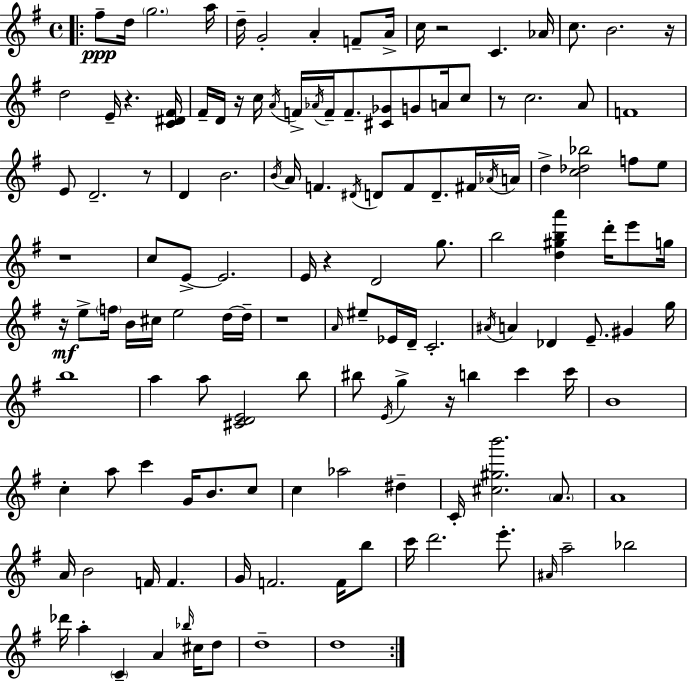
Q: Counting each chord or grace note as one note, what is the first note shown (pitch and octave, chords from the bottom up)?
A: F#5